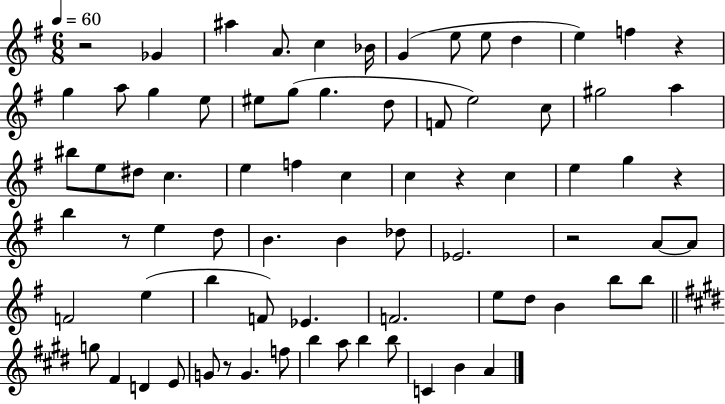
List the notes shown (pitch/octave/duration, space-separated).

R/h Gb4/q A#5/q A4/e. C5/q Bb4/s G4/q E5/e E5/e D5/q E5/q F5/q R/q G5/q A5/e G5/q E5/e E#5/e G5/e G5/q. D5/e F4/e E5/h C5/e G#5/h A5/q B#5/e E5/e D#5/e C5/q. E5/q F5/q C5/q C5/q R/q C5/q E5/q G5/q R/q B5/q R/e E5/q D5/e B4/q. B4/q Db5/e Eb4/h. R/h A4/e A4/e F4/h E5/q B5/q F4/e Eb4/q. F4/h. E5/e D5/e B4/q B5/e B5/e G5/e F#4/q D4/q E4/e G4/e R/e G4/q. F5/e B5/q A5/e B5/q B5/e C4/q B4/q A4/q